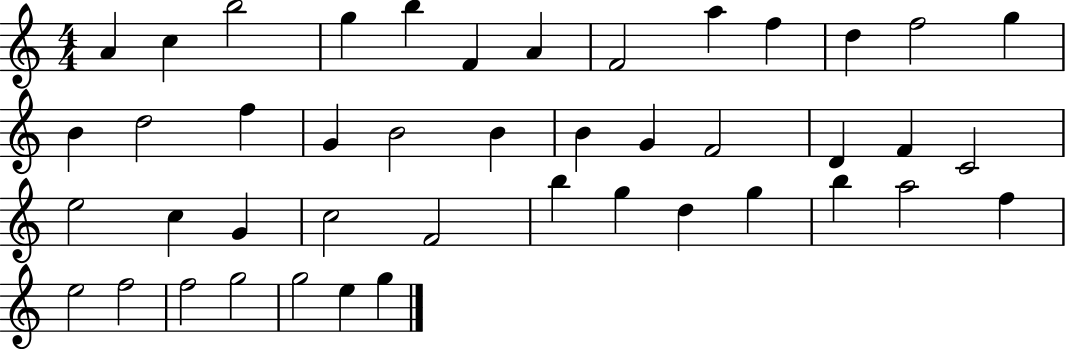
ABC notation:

X:1
T:
M:4/4
L:1/8
K:C
A2 c2 b4 | g2 b2 F2 A2 | F4 a2 f2 | d2 f4 g2 |
B2 d4 f2 | G2 B4 B2 | B2 G2 F4 | D2 F2 C4 |
e4 c2 G2 | c4 F4 | b2 g2 d2 g2 | b2 a4 f2 |
e4 f4 | f4 g4 | g4 e2 g2 |]